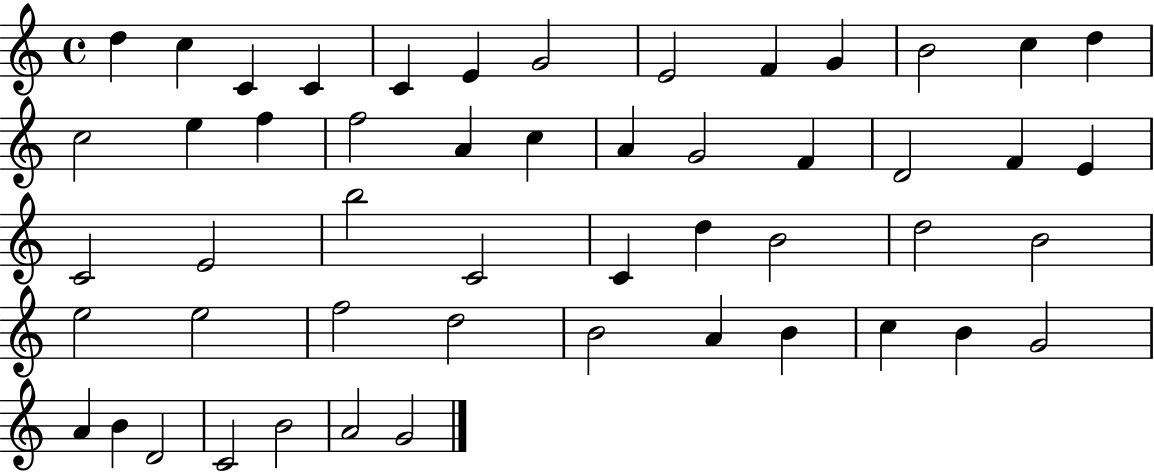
D5/q C5/q C4/q C4/q C4/q E4/q G4/h E4/h F4/q G4/q B4/h C5/q D5/q C5/h E5/q F5/q F5/h A4/q C5/q A4/q G4/h F4/q D4/h F4/q E4/q C4/h E4/h B5/h C4/h C4/q D5/q B4/h D5/h B4/h E5/h E5/h F5/h D5/h B4/h A4/q B4/q C5/q B4/q G4/h A4/q B4/q D4/h C4/h B4/h A4/h G4/h